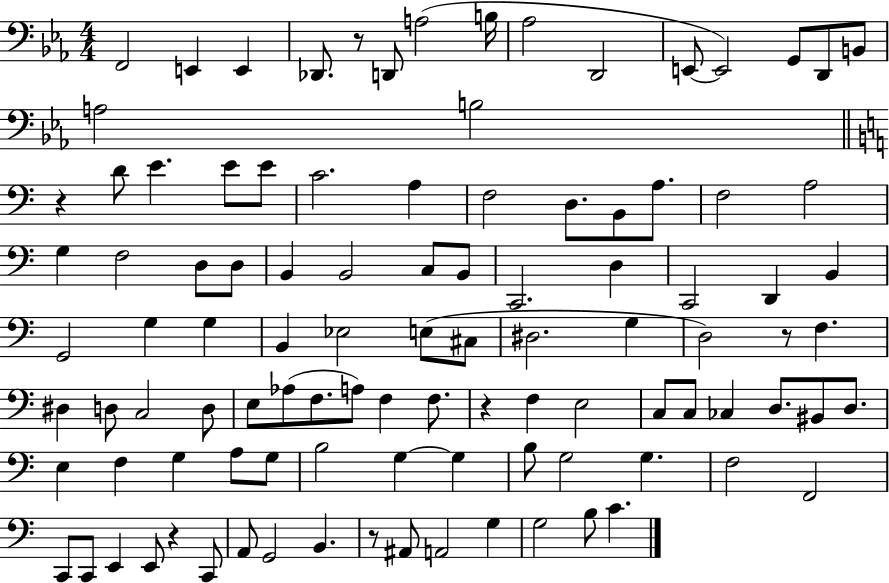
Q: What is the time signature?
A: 4/4